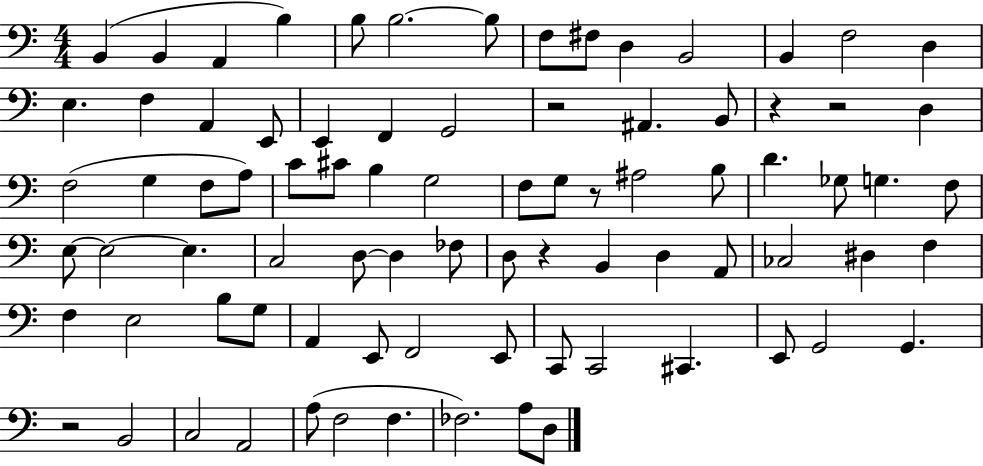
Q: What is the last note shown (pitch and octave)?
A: D3